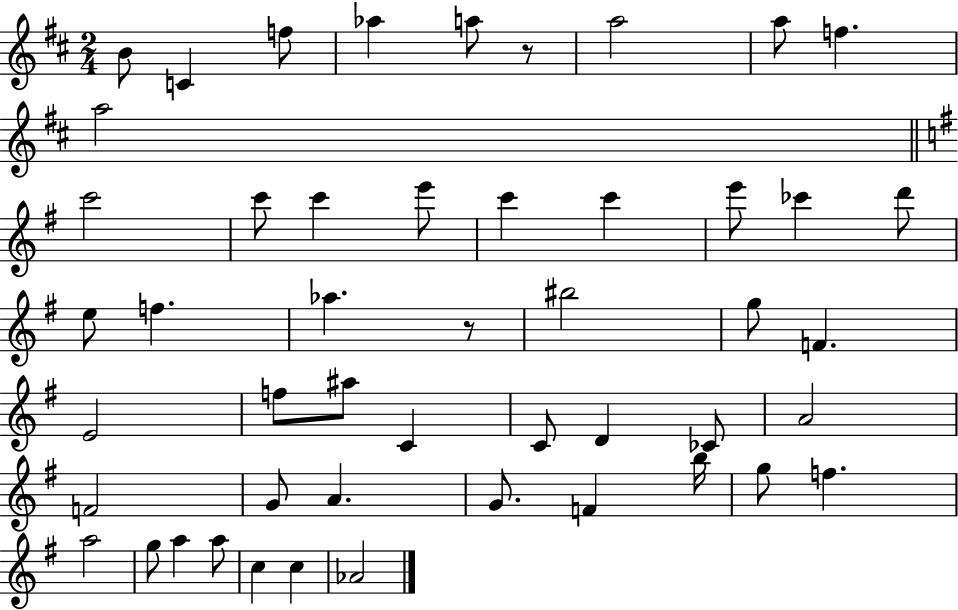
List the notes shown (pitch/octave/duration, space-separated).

B4/e C4/q F5/e Ab5/q A5/e R/e A5/h A5/e F5/q. A5/h C6/h C6/e C6/q E6/e C6/q C6/q E6/e Cb6/q D6/e E5/e F5/q. Ab5/q. R/e B#5/h G5/e F4/q. E4/h F5/e A#5/e C4/q C4/e D4/q Cb4/e A4/h F4/h G4/e A4/q. G4/e. F4/q B5/s G5/e F5/q. A5/h G5/e A5/q A5/e C5/q C5/q Ab4/h